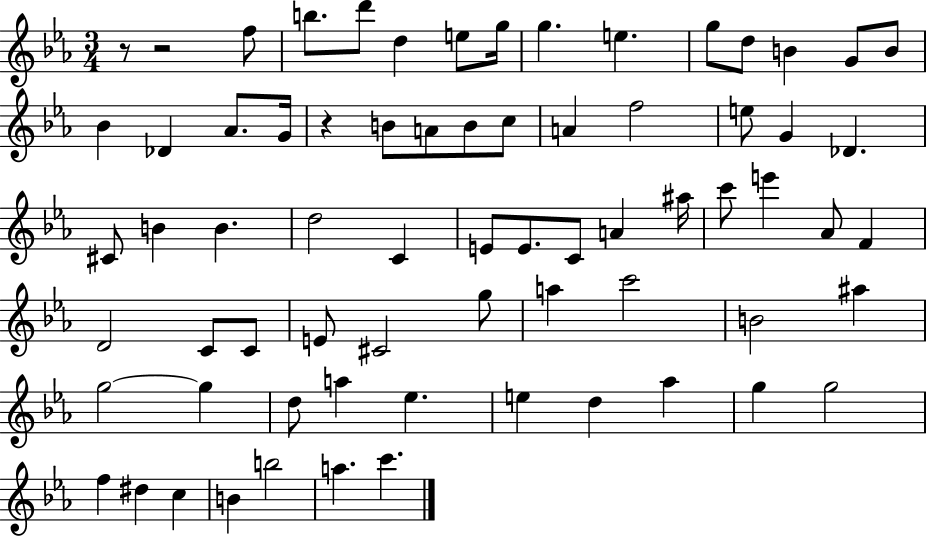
X:1
T:
M:3/4
L:1/8
K:Eb
z z4 f | =b3/2 d' d2 =e g/2 | g3 =e3 | g d =B2 G =B |
B2 _D2 A3/2 G/2 | z2 =B =A =B c | =A2 f4 | =e G2 _D3 |
^C =B2 =B3 | d4 C2 | =E =E3/2 C =A2 ^a/2 | c' =e'2 A F2 |
D4 C C | =E ^C4 g | =a2 c'4 | =B4 ^a2 |
g4- g2 | d =a2 e3 | =e2 d2 a2 | g2 g4 |
f2 ^d2 c2 | =B2 =b4 | =a3 c'3 |]